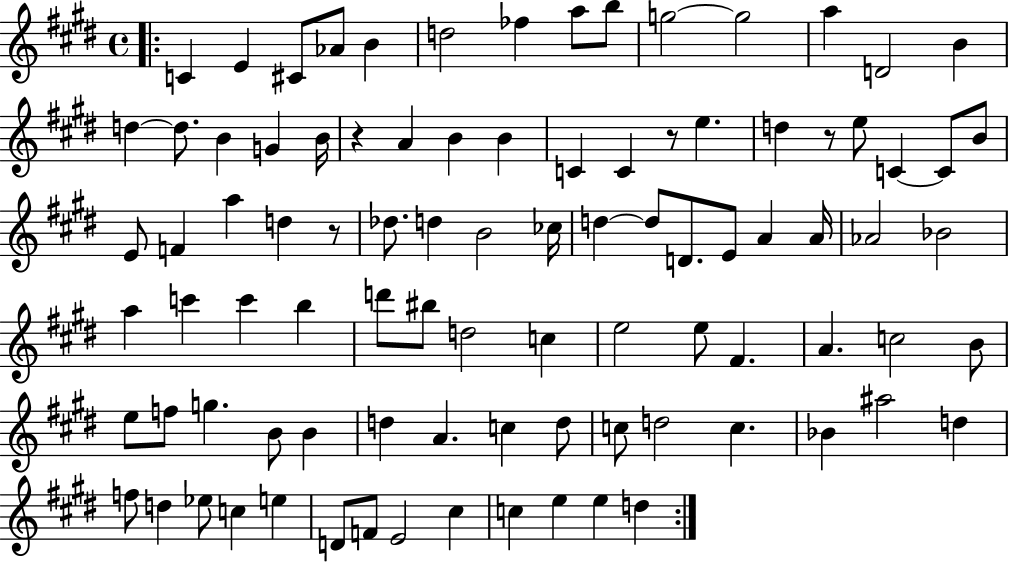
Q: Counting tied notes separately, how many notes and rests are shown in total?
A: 92